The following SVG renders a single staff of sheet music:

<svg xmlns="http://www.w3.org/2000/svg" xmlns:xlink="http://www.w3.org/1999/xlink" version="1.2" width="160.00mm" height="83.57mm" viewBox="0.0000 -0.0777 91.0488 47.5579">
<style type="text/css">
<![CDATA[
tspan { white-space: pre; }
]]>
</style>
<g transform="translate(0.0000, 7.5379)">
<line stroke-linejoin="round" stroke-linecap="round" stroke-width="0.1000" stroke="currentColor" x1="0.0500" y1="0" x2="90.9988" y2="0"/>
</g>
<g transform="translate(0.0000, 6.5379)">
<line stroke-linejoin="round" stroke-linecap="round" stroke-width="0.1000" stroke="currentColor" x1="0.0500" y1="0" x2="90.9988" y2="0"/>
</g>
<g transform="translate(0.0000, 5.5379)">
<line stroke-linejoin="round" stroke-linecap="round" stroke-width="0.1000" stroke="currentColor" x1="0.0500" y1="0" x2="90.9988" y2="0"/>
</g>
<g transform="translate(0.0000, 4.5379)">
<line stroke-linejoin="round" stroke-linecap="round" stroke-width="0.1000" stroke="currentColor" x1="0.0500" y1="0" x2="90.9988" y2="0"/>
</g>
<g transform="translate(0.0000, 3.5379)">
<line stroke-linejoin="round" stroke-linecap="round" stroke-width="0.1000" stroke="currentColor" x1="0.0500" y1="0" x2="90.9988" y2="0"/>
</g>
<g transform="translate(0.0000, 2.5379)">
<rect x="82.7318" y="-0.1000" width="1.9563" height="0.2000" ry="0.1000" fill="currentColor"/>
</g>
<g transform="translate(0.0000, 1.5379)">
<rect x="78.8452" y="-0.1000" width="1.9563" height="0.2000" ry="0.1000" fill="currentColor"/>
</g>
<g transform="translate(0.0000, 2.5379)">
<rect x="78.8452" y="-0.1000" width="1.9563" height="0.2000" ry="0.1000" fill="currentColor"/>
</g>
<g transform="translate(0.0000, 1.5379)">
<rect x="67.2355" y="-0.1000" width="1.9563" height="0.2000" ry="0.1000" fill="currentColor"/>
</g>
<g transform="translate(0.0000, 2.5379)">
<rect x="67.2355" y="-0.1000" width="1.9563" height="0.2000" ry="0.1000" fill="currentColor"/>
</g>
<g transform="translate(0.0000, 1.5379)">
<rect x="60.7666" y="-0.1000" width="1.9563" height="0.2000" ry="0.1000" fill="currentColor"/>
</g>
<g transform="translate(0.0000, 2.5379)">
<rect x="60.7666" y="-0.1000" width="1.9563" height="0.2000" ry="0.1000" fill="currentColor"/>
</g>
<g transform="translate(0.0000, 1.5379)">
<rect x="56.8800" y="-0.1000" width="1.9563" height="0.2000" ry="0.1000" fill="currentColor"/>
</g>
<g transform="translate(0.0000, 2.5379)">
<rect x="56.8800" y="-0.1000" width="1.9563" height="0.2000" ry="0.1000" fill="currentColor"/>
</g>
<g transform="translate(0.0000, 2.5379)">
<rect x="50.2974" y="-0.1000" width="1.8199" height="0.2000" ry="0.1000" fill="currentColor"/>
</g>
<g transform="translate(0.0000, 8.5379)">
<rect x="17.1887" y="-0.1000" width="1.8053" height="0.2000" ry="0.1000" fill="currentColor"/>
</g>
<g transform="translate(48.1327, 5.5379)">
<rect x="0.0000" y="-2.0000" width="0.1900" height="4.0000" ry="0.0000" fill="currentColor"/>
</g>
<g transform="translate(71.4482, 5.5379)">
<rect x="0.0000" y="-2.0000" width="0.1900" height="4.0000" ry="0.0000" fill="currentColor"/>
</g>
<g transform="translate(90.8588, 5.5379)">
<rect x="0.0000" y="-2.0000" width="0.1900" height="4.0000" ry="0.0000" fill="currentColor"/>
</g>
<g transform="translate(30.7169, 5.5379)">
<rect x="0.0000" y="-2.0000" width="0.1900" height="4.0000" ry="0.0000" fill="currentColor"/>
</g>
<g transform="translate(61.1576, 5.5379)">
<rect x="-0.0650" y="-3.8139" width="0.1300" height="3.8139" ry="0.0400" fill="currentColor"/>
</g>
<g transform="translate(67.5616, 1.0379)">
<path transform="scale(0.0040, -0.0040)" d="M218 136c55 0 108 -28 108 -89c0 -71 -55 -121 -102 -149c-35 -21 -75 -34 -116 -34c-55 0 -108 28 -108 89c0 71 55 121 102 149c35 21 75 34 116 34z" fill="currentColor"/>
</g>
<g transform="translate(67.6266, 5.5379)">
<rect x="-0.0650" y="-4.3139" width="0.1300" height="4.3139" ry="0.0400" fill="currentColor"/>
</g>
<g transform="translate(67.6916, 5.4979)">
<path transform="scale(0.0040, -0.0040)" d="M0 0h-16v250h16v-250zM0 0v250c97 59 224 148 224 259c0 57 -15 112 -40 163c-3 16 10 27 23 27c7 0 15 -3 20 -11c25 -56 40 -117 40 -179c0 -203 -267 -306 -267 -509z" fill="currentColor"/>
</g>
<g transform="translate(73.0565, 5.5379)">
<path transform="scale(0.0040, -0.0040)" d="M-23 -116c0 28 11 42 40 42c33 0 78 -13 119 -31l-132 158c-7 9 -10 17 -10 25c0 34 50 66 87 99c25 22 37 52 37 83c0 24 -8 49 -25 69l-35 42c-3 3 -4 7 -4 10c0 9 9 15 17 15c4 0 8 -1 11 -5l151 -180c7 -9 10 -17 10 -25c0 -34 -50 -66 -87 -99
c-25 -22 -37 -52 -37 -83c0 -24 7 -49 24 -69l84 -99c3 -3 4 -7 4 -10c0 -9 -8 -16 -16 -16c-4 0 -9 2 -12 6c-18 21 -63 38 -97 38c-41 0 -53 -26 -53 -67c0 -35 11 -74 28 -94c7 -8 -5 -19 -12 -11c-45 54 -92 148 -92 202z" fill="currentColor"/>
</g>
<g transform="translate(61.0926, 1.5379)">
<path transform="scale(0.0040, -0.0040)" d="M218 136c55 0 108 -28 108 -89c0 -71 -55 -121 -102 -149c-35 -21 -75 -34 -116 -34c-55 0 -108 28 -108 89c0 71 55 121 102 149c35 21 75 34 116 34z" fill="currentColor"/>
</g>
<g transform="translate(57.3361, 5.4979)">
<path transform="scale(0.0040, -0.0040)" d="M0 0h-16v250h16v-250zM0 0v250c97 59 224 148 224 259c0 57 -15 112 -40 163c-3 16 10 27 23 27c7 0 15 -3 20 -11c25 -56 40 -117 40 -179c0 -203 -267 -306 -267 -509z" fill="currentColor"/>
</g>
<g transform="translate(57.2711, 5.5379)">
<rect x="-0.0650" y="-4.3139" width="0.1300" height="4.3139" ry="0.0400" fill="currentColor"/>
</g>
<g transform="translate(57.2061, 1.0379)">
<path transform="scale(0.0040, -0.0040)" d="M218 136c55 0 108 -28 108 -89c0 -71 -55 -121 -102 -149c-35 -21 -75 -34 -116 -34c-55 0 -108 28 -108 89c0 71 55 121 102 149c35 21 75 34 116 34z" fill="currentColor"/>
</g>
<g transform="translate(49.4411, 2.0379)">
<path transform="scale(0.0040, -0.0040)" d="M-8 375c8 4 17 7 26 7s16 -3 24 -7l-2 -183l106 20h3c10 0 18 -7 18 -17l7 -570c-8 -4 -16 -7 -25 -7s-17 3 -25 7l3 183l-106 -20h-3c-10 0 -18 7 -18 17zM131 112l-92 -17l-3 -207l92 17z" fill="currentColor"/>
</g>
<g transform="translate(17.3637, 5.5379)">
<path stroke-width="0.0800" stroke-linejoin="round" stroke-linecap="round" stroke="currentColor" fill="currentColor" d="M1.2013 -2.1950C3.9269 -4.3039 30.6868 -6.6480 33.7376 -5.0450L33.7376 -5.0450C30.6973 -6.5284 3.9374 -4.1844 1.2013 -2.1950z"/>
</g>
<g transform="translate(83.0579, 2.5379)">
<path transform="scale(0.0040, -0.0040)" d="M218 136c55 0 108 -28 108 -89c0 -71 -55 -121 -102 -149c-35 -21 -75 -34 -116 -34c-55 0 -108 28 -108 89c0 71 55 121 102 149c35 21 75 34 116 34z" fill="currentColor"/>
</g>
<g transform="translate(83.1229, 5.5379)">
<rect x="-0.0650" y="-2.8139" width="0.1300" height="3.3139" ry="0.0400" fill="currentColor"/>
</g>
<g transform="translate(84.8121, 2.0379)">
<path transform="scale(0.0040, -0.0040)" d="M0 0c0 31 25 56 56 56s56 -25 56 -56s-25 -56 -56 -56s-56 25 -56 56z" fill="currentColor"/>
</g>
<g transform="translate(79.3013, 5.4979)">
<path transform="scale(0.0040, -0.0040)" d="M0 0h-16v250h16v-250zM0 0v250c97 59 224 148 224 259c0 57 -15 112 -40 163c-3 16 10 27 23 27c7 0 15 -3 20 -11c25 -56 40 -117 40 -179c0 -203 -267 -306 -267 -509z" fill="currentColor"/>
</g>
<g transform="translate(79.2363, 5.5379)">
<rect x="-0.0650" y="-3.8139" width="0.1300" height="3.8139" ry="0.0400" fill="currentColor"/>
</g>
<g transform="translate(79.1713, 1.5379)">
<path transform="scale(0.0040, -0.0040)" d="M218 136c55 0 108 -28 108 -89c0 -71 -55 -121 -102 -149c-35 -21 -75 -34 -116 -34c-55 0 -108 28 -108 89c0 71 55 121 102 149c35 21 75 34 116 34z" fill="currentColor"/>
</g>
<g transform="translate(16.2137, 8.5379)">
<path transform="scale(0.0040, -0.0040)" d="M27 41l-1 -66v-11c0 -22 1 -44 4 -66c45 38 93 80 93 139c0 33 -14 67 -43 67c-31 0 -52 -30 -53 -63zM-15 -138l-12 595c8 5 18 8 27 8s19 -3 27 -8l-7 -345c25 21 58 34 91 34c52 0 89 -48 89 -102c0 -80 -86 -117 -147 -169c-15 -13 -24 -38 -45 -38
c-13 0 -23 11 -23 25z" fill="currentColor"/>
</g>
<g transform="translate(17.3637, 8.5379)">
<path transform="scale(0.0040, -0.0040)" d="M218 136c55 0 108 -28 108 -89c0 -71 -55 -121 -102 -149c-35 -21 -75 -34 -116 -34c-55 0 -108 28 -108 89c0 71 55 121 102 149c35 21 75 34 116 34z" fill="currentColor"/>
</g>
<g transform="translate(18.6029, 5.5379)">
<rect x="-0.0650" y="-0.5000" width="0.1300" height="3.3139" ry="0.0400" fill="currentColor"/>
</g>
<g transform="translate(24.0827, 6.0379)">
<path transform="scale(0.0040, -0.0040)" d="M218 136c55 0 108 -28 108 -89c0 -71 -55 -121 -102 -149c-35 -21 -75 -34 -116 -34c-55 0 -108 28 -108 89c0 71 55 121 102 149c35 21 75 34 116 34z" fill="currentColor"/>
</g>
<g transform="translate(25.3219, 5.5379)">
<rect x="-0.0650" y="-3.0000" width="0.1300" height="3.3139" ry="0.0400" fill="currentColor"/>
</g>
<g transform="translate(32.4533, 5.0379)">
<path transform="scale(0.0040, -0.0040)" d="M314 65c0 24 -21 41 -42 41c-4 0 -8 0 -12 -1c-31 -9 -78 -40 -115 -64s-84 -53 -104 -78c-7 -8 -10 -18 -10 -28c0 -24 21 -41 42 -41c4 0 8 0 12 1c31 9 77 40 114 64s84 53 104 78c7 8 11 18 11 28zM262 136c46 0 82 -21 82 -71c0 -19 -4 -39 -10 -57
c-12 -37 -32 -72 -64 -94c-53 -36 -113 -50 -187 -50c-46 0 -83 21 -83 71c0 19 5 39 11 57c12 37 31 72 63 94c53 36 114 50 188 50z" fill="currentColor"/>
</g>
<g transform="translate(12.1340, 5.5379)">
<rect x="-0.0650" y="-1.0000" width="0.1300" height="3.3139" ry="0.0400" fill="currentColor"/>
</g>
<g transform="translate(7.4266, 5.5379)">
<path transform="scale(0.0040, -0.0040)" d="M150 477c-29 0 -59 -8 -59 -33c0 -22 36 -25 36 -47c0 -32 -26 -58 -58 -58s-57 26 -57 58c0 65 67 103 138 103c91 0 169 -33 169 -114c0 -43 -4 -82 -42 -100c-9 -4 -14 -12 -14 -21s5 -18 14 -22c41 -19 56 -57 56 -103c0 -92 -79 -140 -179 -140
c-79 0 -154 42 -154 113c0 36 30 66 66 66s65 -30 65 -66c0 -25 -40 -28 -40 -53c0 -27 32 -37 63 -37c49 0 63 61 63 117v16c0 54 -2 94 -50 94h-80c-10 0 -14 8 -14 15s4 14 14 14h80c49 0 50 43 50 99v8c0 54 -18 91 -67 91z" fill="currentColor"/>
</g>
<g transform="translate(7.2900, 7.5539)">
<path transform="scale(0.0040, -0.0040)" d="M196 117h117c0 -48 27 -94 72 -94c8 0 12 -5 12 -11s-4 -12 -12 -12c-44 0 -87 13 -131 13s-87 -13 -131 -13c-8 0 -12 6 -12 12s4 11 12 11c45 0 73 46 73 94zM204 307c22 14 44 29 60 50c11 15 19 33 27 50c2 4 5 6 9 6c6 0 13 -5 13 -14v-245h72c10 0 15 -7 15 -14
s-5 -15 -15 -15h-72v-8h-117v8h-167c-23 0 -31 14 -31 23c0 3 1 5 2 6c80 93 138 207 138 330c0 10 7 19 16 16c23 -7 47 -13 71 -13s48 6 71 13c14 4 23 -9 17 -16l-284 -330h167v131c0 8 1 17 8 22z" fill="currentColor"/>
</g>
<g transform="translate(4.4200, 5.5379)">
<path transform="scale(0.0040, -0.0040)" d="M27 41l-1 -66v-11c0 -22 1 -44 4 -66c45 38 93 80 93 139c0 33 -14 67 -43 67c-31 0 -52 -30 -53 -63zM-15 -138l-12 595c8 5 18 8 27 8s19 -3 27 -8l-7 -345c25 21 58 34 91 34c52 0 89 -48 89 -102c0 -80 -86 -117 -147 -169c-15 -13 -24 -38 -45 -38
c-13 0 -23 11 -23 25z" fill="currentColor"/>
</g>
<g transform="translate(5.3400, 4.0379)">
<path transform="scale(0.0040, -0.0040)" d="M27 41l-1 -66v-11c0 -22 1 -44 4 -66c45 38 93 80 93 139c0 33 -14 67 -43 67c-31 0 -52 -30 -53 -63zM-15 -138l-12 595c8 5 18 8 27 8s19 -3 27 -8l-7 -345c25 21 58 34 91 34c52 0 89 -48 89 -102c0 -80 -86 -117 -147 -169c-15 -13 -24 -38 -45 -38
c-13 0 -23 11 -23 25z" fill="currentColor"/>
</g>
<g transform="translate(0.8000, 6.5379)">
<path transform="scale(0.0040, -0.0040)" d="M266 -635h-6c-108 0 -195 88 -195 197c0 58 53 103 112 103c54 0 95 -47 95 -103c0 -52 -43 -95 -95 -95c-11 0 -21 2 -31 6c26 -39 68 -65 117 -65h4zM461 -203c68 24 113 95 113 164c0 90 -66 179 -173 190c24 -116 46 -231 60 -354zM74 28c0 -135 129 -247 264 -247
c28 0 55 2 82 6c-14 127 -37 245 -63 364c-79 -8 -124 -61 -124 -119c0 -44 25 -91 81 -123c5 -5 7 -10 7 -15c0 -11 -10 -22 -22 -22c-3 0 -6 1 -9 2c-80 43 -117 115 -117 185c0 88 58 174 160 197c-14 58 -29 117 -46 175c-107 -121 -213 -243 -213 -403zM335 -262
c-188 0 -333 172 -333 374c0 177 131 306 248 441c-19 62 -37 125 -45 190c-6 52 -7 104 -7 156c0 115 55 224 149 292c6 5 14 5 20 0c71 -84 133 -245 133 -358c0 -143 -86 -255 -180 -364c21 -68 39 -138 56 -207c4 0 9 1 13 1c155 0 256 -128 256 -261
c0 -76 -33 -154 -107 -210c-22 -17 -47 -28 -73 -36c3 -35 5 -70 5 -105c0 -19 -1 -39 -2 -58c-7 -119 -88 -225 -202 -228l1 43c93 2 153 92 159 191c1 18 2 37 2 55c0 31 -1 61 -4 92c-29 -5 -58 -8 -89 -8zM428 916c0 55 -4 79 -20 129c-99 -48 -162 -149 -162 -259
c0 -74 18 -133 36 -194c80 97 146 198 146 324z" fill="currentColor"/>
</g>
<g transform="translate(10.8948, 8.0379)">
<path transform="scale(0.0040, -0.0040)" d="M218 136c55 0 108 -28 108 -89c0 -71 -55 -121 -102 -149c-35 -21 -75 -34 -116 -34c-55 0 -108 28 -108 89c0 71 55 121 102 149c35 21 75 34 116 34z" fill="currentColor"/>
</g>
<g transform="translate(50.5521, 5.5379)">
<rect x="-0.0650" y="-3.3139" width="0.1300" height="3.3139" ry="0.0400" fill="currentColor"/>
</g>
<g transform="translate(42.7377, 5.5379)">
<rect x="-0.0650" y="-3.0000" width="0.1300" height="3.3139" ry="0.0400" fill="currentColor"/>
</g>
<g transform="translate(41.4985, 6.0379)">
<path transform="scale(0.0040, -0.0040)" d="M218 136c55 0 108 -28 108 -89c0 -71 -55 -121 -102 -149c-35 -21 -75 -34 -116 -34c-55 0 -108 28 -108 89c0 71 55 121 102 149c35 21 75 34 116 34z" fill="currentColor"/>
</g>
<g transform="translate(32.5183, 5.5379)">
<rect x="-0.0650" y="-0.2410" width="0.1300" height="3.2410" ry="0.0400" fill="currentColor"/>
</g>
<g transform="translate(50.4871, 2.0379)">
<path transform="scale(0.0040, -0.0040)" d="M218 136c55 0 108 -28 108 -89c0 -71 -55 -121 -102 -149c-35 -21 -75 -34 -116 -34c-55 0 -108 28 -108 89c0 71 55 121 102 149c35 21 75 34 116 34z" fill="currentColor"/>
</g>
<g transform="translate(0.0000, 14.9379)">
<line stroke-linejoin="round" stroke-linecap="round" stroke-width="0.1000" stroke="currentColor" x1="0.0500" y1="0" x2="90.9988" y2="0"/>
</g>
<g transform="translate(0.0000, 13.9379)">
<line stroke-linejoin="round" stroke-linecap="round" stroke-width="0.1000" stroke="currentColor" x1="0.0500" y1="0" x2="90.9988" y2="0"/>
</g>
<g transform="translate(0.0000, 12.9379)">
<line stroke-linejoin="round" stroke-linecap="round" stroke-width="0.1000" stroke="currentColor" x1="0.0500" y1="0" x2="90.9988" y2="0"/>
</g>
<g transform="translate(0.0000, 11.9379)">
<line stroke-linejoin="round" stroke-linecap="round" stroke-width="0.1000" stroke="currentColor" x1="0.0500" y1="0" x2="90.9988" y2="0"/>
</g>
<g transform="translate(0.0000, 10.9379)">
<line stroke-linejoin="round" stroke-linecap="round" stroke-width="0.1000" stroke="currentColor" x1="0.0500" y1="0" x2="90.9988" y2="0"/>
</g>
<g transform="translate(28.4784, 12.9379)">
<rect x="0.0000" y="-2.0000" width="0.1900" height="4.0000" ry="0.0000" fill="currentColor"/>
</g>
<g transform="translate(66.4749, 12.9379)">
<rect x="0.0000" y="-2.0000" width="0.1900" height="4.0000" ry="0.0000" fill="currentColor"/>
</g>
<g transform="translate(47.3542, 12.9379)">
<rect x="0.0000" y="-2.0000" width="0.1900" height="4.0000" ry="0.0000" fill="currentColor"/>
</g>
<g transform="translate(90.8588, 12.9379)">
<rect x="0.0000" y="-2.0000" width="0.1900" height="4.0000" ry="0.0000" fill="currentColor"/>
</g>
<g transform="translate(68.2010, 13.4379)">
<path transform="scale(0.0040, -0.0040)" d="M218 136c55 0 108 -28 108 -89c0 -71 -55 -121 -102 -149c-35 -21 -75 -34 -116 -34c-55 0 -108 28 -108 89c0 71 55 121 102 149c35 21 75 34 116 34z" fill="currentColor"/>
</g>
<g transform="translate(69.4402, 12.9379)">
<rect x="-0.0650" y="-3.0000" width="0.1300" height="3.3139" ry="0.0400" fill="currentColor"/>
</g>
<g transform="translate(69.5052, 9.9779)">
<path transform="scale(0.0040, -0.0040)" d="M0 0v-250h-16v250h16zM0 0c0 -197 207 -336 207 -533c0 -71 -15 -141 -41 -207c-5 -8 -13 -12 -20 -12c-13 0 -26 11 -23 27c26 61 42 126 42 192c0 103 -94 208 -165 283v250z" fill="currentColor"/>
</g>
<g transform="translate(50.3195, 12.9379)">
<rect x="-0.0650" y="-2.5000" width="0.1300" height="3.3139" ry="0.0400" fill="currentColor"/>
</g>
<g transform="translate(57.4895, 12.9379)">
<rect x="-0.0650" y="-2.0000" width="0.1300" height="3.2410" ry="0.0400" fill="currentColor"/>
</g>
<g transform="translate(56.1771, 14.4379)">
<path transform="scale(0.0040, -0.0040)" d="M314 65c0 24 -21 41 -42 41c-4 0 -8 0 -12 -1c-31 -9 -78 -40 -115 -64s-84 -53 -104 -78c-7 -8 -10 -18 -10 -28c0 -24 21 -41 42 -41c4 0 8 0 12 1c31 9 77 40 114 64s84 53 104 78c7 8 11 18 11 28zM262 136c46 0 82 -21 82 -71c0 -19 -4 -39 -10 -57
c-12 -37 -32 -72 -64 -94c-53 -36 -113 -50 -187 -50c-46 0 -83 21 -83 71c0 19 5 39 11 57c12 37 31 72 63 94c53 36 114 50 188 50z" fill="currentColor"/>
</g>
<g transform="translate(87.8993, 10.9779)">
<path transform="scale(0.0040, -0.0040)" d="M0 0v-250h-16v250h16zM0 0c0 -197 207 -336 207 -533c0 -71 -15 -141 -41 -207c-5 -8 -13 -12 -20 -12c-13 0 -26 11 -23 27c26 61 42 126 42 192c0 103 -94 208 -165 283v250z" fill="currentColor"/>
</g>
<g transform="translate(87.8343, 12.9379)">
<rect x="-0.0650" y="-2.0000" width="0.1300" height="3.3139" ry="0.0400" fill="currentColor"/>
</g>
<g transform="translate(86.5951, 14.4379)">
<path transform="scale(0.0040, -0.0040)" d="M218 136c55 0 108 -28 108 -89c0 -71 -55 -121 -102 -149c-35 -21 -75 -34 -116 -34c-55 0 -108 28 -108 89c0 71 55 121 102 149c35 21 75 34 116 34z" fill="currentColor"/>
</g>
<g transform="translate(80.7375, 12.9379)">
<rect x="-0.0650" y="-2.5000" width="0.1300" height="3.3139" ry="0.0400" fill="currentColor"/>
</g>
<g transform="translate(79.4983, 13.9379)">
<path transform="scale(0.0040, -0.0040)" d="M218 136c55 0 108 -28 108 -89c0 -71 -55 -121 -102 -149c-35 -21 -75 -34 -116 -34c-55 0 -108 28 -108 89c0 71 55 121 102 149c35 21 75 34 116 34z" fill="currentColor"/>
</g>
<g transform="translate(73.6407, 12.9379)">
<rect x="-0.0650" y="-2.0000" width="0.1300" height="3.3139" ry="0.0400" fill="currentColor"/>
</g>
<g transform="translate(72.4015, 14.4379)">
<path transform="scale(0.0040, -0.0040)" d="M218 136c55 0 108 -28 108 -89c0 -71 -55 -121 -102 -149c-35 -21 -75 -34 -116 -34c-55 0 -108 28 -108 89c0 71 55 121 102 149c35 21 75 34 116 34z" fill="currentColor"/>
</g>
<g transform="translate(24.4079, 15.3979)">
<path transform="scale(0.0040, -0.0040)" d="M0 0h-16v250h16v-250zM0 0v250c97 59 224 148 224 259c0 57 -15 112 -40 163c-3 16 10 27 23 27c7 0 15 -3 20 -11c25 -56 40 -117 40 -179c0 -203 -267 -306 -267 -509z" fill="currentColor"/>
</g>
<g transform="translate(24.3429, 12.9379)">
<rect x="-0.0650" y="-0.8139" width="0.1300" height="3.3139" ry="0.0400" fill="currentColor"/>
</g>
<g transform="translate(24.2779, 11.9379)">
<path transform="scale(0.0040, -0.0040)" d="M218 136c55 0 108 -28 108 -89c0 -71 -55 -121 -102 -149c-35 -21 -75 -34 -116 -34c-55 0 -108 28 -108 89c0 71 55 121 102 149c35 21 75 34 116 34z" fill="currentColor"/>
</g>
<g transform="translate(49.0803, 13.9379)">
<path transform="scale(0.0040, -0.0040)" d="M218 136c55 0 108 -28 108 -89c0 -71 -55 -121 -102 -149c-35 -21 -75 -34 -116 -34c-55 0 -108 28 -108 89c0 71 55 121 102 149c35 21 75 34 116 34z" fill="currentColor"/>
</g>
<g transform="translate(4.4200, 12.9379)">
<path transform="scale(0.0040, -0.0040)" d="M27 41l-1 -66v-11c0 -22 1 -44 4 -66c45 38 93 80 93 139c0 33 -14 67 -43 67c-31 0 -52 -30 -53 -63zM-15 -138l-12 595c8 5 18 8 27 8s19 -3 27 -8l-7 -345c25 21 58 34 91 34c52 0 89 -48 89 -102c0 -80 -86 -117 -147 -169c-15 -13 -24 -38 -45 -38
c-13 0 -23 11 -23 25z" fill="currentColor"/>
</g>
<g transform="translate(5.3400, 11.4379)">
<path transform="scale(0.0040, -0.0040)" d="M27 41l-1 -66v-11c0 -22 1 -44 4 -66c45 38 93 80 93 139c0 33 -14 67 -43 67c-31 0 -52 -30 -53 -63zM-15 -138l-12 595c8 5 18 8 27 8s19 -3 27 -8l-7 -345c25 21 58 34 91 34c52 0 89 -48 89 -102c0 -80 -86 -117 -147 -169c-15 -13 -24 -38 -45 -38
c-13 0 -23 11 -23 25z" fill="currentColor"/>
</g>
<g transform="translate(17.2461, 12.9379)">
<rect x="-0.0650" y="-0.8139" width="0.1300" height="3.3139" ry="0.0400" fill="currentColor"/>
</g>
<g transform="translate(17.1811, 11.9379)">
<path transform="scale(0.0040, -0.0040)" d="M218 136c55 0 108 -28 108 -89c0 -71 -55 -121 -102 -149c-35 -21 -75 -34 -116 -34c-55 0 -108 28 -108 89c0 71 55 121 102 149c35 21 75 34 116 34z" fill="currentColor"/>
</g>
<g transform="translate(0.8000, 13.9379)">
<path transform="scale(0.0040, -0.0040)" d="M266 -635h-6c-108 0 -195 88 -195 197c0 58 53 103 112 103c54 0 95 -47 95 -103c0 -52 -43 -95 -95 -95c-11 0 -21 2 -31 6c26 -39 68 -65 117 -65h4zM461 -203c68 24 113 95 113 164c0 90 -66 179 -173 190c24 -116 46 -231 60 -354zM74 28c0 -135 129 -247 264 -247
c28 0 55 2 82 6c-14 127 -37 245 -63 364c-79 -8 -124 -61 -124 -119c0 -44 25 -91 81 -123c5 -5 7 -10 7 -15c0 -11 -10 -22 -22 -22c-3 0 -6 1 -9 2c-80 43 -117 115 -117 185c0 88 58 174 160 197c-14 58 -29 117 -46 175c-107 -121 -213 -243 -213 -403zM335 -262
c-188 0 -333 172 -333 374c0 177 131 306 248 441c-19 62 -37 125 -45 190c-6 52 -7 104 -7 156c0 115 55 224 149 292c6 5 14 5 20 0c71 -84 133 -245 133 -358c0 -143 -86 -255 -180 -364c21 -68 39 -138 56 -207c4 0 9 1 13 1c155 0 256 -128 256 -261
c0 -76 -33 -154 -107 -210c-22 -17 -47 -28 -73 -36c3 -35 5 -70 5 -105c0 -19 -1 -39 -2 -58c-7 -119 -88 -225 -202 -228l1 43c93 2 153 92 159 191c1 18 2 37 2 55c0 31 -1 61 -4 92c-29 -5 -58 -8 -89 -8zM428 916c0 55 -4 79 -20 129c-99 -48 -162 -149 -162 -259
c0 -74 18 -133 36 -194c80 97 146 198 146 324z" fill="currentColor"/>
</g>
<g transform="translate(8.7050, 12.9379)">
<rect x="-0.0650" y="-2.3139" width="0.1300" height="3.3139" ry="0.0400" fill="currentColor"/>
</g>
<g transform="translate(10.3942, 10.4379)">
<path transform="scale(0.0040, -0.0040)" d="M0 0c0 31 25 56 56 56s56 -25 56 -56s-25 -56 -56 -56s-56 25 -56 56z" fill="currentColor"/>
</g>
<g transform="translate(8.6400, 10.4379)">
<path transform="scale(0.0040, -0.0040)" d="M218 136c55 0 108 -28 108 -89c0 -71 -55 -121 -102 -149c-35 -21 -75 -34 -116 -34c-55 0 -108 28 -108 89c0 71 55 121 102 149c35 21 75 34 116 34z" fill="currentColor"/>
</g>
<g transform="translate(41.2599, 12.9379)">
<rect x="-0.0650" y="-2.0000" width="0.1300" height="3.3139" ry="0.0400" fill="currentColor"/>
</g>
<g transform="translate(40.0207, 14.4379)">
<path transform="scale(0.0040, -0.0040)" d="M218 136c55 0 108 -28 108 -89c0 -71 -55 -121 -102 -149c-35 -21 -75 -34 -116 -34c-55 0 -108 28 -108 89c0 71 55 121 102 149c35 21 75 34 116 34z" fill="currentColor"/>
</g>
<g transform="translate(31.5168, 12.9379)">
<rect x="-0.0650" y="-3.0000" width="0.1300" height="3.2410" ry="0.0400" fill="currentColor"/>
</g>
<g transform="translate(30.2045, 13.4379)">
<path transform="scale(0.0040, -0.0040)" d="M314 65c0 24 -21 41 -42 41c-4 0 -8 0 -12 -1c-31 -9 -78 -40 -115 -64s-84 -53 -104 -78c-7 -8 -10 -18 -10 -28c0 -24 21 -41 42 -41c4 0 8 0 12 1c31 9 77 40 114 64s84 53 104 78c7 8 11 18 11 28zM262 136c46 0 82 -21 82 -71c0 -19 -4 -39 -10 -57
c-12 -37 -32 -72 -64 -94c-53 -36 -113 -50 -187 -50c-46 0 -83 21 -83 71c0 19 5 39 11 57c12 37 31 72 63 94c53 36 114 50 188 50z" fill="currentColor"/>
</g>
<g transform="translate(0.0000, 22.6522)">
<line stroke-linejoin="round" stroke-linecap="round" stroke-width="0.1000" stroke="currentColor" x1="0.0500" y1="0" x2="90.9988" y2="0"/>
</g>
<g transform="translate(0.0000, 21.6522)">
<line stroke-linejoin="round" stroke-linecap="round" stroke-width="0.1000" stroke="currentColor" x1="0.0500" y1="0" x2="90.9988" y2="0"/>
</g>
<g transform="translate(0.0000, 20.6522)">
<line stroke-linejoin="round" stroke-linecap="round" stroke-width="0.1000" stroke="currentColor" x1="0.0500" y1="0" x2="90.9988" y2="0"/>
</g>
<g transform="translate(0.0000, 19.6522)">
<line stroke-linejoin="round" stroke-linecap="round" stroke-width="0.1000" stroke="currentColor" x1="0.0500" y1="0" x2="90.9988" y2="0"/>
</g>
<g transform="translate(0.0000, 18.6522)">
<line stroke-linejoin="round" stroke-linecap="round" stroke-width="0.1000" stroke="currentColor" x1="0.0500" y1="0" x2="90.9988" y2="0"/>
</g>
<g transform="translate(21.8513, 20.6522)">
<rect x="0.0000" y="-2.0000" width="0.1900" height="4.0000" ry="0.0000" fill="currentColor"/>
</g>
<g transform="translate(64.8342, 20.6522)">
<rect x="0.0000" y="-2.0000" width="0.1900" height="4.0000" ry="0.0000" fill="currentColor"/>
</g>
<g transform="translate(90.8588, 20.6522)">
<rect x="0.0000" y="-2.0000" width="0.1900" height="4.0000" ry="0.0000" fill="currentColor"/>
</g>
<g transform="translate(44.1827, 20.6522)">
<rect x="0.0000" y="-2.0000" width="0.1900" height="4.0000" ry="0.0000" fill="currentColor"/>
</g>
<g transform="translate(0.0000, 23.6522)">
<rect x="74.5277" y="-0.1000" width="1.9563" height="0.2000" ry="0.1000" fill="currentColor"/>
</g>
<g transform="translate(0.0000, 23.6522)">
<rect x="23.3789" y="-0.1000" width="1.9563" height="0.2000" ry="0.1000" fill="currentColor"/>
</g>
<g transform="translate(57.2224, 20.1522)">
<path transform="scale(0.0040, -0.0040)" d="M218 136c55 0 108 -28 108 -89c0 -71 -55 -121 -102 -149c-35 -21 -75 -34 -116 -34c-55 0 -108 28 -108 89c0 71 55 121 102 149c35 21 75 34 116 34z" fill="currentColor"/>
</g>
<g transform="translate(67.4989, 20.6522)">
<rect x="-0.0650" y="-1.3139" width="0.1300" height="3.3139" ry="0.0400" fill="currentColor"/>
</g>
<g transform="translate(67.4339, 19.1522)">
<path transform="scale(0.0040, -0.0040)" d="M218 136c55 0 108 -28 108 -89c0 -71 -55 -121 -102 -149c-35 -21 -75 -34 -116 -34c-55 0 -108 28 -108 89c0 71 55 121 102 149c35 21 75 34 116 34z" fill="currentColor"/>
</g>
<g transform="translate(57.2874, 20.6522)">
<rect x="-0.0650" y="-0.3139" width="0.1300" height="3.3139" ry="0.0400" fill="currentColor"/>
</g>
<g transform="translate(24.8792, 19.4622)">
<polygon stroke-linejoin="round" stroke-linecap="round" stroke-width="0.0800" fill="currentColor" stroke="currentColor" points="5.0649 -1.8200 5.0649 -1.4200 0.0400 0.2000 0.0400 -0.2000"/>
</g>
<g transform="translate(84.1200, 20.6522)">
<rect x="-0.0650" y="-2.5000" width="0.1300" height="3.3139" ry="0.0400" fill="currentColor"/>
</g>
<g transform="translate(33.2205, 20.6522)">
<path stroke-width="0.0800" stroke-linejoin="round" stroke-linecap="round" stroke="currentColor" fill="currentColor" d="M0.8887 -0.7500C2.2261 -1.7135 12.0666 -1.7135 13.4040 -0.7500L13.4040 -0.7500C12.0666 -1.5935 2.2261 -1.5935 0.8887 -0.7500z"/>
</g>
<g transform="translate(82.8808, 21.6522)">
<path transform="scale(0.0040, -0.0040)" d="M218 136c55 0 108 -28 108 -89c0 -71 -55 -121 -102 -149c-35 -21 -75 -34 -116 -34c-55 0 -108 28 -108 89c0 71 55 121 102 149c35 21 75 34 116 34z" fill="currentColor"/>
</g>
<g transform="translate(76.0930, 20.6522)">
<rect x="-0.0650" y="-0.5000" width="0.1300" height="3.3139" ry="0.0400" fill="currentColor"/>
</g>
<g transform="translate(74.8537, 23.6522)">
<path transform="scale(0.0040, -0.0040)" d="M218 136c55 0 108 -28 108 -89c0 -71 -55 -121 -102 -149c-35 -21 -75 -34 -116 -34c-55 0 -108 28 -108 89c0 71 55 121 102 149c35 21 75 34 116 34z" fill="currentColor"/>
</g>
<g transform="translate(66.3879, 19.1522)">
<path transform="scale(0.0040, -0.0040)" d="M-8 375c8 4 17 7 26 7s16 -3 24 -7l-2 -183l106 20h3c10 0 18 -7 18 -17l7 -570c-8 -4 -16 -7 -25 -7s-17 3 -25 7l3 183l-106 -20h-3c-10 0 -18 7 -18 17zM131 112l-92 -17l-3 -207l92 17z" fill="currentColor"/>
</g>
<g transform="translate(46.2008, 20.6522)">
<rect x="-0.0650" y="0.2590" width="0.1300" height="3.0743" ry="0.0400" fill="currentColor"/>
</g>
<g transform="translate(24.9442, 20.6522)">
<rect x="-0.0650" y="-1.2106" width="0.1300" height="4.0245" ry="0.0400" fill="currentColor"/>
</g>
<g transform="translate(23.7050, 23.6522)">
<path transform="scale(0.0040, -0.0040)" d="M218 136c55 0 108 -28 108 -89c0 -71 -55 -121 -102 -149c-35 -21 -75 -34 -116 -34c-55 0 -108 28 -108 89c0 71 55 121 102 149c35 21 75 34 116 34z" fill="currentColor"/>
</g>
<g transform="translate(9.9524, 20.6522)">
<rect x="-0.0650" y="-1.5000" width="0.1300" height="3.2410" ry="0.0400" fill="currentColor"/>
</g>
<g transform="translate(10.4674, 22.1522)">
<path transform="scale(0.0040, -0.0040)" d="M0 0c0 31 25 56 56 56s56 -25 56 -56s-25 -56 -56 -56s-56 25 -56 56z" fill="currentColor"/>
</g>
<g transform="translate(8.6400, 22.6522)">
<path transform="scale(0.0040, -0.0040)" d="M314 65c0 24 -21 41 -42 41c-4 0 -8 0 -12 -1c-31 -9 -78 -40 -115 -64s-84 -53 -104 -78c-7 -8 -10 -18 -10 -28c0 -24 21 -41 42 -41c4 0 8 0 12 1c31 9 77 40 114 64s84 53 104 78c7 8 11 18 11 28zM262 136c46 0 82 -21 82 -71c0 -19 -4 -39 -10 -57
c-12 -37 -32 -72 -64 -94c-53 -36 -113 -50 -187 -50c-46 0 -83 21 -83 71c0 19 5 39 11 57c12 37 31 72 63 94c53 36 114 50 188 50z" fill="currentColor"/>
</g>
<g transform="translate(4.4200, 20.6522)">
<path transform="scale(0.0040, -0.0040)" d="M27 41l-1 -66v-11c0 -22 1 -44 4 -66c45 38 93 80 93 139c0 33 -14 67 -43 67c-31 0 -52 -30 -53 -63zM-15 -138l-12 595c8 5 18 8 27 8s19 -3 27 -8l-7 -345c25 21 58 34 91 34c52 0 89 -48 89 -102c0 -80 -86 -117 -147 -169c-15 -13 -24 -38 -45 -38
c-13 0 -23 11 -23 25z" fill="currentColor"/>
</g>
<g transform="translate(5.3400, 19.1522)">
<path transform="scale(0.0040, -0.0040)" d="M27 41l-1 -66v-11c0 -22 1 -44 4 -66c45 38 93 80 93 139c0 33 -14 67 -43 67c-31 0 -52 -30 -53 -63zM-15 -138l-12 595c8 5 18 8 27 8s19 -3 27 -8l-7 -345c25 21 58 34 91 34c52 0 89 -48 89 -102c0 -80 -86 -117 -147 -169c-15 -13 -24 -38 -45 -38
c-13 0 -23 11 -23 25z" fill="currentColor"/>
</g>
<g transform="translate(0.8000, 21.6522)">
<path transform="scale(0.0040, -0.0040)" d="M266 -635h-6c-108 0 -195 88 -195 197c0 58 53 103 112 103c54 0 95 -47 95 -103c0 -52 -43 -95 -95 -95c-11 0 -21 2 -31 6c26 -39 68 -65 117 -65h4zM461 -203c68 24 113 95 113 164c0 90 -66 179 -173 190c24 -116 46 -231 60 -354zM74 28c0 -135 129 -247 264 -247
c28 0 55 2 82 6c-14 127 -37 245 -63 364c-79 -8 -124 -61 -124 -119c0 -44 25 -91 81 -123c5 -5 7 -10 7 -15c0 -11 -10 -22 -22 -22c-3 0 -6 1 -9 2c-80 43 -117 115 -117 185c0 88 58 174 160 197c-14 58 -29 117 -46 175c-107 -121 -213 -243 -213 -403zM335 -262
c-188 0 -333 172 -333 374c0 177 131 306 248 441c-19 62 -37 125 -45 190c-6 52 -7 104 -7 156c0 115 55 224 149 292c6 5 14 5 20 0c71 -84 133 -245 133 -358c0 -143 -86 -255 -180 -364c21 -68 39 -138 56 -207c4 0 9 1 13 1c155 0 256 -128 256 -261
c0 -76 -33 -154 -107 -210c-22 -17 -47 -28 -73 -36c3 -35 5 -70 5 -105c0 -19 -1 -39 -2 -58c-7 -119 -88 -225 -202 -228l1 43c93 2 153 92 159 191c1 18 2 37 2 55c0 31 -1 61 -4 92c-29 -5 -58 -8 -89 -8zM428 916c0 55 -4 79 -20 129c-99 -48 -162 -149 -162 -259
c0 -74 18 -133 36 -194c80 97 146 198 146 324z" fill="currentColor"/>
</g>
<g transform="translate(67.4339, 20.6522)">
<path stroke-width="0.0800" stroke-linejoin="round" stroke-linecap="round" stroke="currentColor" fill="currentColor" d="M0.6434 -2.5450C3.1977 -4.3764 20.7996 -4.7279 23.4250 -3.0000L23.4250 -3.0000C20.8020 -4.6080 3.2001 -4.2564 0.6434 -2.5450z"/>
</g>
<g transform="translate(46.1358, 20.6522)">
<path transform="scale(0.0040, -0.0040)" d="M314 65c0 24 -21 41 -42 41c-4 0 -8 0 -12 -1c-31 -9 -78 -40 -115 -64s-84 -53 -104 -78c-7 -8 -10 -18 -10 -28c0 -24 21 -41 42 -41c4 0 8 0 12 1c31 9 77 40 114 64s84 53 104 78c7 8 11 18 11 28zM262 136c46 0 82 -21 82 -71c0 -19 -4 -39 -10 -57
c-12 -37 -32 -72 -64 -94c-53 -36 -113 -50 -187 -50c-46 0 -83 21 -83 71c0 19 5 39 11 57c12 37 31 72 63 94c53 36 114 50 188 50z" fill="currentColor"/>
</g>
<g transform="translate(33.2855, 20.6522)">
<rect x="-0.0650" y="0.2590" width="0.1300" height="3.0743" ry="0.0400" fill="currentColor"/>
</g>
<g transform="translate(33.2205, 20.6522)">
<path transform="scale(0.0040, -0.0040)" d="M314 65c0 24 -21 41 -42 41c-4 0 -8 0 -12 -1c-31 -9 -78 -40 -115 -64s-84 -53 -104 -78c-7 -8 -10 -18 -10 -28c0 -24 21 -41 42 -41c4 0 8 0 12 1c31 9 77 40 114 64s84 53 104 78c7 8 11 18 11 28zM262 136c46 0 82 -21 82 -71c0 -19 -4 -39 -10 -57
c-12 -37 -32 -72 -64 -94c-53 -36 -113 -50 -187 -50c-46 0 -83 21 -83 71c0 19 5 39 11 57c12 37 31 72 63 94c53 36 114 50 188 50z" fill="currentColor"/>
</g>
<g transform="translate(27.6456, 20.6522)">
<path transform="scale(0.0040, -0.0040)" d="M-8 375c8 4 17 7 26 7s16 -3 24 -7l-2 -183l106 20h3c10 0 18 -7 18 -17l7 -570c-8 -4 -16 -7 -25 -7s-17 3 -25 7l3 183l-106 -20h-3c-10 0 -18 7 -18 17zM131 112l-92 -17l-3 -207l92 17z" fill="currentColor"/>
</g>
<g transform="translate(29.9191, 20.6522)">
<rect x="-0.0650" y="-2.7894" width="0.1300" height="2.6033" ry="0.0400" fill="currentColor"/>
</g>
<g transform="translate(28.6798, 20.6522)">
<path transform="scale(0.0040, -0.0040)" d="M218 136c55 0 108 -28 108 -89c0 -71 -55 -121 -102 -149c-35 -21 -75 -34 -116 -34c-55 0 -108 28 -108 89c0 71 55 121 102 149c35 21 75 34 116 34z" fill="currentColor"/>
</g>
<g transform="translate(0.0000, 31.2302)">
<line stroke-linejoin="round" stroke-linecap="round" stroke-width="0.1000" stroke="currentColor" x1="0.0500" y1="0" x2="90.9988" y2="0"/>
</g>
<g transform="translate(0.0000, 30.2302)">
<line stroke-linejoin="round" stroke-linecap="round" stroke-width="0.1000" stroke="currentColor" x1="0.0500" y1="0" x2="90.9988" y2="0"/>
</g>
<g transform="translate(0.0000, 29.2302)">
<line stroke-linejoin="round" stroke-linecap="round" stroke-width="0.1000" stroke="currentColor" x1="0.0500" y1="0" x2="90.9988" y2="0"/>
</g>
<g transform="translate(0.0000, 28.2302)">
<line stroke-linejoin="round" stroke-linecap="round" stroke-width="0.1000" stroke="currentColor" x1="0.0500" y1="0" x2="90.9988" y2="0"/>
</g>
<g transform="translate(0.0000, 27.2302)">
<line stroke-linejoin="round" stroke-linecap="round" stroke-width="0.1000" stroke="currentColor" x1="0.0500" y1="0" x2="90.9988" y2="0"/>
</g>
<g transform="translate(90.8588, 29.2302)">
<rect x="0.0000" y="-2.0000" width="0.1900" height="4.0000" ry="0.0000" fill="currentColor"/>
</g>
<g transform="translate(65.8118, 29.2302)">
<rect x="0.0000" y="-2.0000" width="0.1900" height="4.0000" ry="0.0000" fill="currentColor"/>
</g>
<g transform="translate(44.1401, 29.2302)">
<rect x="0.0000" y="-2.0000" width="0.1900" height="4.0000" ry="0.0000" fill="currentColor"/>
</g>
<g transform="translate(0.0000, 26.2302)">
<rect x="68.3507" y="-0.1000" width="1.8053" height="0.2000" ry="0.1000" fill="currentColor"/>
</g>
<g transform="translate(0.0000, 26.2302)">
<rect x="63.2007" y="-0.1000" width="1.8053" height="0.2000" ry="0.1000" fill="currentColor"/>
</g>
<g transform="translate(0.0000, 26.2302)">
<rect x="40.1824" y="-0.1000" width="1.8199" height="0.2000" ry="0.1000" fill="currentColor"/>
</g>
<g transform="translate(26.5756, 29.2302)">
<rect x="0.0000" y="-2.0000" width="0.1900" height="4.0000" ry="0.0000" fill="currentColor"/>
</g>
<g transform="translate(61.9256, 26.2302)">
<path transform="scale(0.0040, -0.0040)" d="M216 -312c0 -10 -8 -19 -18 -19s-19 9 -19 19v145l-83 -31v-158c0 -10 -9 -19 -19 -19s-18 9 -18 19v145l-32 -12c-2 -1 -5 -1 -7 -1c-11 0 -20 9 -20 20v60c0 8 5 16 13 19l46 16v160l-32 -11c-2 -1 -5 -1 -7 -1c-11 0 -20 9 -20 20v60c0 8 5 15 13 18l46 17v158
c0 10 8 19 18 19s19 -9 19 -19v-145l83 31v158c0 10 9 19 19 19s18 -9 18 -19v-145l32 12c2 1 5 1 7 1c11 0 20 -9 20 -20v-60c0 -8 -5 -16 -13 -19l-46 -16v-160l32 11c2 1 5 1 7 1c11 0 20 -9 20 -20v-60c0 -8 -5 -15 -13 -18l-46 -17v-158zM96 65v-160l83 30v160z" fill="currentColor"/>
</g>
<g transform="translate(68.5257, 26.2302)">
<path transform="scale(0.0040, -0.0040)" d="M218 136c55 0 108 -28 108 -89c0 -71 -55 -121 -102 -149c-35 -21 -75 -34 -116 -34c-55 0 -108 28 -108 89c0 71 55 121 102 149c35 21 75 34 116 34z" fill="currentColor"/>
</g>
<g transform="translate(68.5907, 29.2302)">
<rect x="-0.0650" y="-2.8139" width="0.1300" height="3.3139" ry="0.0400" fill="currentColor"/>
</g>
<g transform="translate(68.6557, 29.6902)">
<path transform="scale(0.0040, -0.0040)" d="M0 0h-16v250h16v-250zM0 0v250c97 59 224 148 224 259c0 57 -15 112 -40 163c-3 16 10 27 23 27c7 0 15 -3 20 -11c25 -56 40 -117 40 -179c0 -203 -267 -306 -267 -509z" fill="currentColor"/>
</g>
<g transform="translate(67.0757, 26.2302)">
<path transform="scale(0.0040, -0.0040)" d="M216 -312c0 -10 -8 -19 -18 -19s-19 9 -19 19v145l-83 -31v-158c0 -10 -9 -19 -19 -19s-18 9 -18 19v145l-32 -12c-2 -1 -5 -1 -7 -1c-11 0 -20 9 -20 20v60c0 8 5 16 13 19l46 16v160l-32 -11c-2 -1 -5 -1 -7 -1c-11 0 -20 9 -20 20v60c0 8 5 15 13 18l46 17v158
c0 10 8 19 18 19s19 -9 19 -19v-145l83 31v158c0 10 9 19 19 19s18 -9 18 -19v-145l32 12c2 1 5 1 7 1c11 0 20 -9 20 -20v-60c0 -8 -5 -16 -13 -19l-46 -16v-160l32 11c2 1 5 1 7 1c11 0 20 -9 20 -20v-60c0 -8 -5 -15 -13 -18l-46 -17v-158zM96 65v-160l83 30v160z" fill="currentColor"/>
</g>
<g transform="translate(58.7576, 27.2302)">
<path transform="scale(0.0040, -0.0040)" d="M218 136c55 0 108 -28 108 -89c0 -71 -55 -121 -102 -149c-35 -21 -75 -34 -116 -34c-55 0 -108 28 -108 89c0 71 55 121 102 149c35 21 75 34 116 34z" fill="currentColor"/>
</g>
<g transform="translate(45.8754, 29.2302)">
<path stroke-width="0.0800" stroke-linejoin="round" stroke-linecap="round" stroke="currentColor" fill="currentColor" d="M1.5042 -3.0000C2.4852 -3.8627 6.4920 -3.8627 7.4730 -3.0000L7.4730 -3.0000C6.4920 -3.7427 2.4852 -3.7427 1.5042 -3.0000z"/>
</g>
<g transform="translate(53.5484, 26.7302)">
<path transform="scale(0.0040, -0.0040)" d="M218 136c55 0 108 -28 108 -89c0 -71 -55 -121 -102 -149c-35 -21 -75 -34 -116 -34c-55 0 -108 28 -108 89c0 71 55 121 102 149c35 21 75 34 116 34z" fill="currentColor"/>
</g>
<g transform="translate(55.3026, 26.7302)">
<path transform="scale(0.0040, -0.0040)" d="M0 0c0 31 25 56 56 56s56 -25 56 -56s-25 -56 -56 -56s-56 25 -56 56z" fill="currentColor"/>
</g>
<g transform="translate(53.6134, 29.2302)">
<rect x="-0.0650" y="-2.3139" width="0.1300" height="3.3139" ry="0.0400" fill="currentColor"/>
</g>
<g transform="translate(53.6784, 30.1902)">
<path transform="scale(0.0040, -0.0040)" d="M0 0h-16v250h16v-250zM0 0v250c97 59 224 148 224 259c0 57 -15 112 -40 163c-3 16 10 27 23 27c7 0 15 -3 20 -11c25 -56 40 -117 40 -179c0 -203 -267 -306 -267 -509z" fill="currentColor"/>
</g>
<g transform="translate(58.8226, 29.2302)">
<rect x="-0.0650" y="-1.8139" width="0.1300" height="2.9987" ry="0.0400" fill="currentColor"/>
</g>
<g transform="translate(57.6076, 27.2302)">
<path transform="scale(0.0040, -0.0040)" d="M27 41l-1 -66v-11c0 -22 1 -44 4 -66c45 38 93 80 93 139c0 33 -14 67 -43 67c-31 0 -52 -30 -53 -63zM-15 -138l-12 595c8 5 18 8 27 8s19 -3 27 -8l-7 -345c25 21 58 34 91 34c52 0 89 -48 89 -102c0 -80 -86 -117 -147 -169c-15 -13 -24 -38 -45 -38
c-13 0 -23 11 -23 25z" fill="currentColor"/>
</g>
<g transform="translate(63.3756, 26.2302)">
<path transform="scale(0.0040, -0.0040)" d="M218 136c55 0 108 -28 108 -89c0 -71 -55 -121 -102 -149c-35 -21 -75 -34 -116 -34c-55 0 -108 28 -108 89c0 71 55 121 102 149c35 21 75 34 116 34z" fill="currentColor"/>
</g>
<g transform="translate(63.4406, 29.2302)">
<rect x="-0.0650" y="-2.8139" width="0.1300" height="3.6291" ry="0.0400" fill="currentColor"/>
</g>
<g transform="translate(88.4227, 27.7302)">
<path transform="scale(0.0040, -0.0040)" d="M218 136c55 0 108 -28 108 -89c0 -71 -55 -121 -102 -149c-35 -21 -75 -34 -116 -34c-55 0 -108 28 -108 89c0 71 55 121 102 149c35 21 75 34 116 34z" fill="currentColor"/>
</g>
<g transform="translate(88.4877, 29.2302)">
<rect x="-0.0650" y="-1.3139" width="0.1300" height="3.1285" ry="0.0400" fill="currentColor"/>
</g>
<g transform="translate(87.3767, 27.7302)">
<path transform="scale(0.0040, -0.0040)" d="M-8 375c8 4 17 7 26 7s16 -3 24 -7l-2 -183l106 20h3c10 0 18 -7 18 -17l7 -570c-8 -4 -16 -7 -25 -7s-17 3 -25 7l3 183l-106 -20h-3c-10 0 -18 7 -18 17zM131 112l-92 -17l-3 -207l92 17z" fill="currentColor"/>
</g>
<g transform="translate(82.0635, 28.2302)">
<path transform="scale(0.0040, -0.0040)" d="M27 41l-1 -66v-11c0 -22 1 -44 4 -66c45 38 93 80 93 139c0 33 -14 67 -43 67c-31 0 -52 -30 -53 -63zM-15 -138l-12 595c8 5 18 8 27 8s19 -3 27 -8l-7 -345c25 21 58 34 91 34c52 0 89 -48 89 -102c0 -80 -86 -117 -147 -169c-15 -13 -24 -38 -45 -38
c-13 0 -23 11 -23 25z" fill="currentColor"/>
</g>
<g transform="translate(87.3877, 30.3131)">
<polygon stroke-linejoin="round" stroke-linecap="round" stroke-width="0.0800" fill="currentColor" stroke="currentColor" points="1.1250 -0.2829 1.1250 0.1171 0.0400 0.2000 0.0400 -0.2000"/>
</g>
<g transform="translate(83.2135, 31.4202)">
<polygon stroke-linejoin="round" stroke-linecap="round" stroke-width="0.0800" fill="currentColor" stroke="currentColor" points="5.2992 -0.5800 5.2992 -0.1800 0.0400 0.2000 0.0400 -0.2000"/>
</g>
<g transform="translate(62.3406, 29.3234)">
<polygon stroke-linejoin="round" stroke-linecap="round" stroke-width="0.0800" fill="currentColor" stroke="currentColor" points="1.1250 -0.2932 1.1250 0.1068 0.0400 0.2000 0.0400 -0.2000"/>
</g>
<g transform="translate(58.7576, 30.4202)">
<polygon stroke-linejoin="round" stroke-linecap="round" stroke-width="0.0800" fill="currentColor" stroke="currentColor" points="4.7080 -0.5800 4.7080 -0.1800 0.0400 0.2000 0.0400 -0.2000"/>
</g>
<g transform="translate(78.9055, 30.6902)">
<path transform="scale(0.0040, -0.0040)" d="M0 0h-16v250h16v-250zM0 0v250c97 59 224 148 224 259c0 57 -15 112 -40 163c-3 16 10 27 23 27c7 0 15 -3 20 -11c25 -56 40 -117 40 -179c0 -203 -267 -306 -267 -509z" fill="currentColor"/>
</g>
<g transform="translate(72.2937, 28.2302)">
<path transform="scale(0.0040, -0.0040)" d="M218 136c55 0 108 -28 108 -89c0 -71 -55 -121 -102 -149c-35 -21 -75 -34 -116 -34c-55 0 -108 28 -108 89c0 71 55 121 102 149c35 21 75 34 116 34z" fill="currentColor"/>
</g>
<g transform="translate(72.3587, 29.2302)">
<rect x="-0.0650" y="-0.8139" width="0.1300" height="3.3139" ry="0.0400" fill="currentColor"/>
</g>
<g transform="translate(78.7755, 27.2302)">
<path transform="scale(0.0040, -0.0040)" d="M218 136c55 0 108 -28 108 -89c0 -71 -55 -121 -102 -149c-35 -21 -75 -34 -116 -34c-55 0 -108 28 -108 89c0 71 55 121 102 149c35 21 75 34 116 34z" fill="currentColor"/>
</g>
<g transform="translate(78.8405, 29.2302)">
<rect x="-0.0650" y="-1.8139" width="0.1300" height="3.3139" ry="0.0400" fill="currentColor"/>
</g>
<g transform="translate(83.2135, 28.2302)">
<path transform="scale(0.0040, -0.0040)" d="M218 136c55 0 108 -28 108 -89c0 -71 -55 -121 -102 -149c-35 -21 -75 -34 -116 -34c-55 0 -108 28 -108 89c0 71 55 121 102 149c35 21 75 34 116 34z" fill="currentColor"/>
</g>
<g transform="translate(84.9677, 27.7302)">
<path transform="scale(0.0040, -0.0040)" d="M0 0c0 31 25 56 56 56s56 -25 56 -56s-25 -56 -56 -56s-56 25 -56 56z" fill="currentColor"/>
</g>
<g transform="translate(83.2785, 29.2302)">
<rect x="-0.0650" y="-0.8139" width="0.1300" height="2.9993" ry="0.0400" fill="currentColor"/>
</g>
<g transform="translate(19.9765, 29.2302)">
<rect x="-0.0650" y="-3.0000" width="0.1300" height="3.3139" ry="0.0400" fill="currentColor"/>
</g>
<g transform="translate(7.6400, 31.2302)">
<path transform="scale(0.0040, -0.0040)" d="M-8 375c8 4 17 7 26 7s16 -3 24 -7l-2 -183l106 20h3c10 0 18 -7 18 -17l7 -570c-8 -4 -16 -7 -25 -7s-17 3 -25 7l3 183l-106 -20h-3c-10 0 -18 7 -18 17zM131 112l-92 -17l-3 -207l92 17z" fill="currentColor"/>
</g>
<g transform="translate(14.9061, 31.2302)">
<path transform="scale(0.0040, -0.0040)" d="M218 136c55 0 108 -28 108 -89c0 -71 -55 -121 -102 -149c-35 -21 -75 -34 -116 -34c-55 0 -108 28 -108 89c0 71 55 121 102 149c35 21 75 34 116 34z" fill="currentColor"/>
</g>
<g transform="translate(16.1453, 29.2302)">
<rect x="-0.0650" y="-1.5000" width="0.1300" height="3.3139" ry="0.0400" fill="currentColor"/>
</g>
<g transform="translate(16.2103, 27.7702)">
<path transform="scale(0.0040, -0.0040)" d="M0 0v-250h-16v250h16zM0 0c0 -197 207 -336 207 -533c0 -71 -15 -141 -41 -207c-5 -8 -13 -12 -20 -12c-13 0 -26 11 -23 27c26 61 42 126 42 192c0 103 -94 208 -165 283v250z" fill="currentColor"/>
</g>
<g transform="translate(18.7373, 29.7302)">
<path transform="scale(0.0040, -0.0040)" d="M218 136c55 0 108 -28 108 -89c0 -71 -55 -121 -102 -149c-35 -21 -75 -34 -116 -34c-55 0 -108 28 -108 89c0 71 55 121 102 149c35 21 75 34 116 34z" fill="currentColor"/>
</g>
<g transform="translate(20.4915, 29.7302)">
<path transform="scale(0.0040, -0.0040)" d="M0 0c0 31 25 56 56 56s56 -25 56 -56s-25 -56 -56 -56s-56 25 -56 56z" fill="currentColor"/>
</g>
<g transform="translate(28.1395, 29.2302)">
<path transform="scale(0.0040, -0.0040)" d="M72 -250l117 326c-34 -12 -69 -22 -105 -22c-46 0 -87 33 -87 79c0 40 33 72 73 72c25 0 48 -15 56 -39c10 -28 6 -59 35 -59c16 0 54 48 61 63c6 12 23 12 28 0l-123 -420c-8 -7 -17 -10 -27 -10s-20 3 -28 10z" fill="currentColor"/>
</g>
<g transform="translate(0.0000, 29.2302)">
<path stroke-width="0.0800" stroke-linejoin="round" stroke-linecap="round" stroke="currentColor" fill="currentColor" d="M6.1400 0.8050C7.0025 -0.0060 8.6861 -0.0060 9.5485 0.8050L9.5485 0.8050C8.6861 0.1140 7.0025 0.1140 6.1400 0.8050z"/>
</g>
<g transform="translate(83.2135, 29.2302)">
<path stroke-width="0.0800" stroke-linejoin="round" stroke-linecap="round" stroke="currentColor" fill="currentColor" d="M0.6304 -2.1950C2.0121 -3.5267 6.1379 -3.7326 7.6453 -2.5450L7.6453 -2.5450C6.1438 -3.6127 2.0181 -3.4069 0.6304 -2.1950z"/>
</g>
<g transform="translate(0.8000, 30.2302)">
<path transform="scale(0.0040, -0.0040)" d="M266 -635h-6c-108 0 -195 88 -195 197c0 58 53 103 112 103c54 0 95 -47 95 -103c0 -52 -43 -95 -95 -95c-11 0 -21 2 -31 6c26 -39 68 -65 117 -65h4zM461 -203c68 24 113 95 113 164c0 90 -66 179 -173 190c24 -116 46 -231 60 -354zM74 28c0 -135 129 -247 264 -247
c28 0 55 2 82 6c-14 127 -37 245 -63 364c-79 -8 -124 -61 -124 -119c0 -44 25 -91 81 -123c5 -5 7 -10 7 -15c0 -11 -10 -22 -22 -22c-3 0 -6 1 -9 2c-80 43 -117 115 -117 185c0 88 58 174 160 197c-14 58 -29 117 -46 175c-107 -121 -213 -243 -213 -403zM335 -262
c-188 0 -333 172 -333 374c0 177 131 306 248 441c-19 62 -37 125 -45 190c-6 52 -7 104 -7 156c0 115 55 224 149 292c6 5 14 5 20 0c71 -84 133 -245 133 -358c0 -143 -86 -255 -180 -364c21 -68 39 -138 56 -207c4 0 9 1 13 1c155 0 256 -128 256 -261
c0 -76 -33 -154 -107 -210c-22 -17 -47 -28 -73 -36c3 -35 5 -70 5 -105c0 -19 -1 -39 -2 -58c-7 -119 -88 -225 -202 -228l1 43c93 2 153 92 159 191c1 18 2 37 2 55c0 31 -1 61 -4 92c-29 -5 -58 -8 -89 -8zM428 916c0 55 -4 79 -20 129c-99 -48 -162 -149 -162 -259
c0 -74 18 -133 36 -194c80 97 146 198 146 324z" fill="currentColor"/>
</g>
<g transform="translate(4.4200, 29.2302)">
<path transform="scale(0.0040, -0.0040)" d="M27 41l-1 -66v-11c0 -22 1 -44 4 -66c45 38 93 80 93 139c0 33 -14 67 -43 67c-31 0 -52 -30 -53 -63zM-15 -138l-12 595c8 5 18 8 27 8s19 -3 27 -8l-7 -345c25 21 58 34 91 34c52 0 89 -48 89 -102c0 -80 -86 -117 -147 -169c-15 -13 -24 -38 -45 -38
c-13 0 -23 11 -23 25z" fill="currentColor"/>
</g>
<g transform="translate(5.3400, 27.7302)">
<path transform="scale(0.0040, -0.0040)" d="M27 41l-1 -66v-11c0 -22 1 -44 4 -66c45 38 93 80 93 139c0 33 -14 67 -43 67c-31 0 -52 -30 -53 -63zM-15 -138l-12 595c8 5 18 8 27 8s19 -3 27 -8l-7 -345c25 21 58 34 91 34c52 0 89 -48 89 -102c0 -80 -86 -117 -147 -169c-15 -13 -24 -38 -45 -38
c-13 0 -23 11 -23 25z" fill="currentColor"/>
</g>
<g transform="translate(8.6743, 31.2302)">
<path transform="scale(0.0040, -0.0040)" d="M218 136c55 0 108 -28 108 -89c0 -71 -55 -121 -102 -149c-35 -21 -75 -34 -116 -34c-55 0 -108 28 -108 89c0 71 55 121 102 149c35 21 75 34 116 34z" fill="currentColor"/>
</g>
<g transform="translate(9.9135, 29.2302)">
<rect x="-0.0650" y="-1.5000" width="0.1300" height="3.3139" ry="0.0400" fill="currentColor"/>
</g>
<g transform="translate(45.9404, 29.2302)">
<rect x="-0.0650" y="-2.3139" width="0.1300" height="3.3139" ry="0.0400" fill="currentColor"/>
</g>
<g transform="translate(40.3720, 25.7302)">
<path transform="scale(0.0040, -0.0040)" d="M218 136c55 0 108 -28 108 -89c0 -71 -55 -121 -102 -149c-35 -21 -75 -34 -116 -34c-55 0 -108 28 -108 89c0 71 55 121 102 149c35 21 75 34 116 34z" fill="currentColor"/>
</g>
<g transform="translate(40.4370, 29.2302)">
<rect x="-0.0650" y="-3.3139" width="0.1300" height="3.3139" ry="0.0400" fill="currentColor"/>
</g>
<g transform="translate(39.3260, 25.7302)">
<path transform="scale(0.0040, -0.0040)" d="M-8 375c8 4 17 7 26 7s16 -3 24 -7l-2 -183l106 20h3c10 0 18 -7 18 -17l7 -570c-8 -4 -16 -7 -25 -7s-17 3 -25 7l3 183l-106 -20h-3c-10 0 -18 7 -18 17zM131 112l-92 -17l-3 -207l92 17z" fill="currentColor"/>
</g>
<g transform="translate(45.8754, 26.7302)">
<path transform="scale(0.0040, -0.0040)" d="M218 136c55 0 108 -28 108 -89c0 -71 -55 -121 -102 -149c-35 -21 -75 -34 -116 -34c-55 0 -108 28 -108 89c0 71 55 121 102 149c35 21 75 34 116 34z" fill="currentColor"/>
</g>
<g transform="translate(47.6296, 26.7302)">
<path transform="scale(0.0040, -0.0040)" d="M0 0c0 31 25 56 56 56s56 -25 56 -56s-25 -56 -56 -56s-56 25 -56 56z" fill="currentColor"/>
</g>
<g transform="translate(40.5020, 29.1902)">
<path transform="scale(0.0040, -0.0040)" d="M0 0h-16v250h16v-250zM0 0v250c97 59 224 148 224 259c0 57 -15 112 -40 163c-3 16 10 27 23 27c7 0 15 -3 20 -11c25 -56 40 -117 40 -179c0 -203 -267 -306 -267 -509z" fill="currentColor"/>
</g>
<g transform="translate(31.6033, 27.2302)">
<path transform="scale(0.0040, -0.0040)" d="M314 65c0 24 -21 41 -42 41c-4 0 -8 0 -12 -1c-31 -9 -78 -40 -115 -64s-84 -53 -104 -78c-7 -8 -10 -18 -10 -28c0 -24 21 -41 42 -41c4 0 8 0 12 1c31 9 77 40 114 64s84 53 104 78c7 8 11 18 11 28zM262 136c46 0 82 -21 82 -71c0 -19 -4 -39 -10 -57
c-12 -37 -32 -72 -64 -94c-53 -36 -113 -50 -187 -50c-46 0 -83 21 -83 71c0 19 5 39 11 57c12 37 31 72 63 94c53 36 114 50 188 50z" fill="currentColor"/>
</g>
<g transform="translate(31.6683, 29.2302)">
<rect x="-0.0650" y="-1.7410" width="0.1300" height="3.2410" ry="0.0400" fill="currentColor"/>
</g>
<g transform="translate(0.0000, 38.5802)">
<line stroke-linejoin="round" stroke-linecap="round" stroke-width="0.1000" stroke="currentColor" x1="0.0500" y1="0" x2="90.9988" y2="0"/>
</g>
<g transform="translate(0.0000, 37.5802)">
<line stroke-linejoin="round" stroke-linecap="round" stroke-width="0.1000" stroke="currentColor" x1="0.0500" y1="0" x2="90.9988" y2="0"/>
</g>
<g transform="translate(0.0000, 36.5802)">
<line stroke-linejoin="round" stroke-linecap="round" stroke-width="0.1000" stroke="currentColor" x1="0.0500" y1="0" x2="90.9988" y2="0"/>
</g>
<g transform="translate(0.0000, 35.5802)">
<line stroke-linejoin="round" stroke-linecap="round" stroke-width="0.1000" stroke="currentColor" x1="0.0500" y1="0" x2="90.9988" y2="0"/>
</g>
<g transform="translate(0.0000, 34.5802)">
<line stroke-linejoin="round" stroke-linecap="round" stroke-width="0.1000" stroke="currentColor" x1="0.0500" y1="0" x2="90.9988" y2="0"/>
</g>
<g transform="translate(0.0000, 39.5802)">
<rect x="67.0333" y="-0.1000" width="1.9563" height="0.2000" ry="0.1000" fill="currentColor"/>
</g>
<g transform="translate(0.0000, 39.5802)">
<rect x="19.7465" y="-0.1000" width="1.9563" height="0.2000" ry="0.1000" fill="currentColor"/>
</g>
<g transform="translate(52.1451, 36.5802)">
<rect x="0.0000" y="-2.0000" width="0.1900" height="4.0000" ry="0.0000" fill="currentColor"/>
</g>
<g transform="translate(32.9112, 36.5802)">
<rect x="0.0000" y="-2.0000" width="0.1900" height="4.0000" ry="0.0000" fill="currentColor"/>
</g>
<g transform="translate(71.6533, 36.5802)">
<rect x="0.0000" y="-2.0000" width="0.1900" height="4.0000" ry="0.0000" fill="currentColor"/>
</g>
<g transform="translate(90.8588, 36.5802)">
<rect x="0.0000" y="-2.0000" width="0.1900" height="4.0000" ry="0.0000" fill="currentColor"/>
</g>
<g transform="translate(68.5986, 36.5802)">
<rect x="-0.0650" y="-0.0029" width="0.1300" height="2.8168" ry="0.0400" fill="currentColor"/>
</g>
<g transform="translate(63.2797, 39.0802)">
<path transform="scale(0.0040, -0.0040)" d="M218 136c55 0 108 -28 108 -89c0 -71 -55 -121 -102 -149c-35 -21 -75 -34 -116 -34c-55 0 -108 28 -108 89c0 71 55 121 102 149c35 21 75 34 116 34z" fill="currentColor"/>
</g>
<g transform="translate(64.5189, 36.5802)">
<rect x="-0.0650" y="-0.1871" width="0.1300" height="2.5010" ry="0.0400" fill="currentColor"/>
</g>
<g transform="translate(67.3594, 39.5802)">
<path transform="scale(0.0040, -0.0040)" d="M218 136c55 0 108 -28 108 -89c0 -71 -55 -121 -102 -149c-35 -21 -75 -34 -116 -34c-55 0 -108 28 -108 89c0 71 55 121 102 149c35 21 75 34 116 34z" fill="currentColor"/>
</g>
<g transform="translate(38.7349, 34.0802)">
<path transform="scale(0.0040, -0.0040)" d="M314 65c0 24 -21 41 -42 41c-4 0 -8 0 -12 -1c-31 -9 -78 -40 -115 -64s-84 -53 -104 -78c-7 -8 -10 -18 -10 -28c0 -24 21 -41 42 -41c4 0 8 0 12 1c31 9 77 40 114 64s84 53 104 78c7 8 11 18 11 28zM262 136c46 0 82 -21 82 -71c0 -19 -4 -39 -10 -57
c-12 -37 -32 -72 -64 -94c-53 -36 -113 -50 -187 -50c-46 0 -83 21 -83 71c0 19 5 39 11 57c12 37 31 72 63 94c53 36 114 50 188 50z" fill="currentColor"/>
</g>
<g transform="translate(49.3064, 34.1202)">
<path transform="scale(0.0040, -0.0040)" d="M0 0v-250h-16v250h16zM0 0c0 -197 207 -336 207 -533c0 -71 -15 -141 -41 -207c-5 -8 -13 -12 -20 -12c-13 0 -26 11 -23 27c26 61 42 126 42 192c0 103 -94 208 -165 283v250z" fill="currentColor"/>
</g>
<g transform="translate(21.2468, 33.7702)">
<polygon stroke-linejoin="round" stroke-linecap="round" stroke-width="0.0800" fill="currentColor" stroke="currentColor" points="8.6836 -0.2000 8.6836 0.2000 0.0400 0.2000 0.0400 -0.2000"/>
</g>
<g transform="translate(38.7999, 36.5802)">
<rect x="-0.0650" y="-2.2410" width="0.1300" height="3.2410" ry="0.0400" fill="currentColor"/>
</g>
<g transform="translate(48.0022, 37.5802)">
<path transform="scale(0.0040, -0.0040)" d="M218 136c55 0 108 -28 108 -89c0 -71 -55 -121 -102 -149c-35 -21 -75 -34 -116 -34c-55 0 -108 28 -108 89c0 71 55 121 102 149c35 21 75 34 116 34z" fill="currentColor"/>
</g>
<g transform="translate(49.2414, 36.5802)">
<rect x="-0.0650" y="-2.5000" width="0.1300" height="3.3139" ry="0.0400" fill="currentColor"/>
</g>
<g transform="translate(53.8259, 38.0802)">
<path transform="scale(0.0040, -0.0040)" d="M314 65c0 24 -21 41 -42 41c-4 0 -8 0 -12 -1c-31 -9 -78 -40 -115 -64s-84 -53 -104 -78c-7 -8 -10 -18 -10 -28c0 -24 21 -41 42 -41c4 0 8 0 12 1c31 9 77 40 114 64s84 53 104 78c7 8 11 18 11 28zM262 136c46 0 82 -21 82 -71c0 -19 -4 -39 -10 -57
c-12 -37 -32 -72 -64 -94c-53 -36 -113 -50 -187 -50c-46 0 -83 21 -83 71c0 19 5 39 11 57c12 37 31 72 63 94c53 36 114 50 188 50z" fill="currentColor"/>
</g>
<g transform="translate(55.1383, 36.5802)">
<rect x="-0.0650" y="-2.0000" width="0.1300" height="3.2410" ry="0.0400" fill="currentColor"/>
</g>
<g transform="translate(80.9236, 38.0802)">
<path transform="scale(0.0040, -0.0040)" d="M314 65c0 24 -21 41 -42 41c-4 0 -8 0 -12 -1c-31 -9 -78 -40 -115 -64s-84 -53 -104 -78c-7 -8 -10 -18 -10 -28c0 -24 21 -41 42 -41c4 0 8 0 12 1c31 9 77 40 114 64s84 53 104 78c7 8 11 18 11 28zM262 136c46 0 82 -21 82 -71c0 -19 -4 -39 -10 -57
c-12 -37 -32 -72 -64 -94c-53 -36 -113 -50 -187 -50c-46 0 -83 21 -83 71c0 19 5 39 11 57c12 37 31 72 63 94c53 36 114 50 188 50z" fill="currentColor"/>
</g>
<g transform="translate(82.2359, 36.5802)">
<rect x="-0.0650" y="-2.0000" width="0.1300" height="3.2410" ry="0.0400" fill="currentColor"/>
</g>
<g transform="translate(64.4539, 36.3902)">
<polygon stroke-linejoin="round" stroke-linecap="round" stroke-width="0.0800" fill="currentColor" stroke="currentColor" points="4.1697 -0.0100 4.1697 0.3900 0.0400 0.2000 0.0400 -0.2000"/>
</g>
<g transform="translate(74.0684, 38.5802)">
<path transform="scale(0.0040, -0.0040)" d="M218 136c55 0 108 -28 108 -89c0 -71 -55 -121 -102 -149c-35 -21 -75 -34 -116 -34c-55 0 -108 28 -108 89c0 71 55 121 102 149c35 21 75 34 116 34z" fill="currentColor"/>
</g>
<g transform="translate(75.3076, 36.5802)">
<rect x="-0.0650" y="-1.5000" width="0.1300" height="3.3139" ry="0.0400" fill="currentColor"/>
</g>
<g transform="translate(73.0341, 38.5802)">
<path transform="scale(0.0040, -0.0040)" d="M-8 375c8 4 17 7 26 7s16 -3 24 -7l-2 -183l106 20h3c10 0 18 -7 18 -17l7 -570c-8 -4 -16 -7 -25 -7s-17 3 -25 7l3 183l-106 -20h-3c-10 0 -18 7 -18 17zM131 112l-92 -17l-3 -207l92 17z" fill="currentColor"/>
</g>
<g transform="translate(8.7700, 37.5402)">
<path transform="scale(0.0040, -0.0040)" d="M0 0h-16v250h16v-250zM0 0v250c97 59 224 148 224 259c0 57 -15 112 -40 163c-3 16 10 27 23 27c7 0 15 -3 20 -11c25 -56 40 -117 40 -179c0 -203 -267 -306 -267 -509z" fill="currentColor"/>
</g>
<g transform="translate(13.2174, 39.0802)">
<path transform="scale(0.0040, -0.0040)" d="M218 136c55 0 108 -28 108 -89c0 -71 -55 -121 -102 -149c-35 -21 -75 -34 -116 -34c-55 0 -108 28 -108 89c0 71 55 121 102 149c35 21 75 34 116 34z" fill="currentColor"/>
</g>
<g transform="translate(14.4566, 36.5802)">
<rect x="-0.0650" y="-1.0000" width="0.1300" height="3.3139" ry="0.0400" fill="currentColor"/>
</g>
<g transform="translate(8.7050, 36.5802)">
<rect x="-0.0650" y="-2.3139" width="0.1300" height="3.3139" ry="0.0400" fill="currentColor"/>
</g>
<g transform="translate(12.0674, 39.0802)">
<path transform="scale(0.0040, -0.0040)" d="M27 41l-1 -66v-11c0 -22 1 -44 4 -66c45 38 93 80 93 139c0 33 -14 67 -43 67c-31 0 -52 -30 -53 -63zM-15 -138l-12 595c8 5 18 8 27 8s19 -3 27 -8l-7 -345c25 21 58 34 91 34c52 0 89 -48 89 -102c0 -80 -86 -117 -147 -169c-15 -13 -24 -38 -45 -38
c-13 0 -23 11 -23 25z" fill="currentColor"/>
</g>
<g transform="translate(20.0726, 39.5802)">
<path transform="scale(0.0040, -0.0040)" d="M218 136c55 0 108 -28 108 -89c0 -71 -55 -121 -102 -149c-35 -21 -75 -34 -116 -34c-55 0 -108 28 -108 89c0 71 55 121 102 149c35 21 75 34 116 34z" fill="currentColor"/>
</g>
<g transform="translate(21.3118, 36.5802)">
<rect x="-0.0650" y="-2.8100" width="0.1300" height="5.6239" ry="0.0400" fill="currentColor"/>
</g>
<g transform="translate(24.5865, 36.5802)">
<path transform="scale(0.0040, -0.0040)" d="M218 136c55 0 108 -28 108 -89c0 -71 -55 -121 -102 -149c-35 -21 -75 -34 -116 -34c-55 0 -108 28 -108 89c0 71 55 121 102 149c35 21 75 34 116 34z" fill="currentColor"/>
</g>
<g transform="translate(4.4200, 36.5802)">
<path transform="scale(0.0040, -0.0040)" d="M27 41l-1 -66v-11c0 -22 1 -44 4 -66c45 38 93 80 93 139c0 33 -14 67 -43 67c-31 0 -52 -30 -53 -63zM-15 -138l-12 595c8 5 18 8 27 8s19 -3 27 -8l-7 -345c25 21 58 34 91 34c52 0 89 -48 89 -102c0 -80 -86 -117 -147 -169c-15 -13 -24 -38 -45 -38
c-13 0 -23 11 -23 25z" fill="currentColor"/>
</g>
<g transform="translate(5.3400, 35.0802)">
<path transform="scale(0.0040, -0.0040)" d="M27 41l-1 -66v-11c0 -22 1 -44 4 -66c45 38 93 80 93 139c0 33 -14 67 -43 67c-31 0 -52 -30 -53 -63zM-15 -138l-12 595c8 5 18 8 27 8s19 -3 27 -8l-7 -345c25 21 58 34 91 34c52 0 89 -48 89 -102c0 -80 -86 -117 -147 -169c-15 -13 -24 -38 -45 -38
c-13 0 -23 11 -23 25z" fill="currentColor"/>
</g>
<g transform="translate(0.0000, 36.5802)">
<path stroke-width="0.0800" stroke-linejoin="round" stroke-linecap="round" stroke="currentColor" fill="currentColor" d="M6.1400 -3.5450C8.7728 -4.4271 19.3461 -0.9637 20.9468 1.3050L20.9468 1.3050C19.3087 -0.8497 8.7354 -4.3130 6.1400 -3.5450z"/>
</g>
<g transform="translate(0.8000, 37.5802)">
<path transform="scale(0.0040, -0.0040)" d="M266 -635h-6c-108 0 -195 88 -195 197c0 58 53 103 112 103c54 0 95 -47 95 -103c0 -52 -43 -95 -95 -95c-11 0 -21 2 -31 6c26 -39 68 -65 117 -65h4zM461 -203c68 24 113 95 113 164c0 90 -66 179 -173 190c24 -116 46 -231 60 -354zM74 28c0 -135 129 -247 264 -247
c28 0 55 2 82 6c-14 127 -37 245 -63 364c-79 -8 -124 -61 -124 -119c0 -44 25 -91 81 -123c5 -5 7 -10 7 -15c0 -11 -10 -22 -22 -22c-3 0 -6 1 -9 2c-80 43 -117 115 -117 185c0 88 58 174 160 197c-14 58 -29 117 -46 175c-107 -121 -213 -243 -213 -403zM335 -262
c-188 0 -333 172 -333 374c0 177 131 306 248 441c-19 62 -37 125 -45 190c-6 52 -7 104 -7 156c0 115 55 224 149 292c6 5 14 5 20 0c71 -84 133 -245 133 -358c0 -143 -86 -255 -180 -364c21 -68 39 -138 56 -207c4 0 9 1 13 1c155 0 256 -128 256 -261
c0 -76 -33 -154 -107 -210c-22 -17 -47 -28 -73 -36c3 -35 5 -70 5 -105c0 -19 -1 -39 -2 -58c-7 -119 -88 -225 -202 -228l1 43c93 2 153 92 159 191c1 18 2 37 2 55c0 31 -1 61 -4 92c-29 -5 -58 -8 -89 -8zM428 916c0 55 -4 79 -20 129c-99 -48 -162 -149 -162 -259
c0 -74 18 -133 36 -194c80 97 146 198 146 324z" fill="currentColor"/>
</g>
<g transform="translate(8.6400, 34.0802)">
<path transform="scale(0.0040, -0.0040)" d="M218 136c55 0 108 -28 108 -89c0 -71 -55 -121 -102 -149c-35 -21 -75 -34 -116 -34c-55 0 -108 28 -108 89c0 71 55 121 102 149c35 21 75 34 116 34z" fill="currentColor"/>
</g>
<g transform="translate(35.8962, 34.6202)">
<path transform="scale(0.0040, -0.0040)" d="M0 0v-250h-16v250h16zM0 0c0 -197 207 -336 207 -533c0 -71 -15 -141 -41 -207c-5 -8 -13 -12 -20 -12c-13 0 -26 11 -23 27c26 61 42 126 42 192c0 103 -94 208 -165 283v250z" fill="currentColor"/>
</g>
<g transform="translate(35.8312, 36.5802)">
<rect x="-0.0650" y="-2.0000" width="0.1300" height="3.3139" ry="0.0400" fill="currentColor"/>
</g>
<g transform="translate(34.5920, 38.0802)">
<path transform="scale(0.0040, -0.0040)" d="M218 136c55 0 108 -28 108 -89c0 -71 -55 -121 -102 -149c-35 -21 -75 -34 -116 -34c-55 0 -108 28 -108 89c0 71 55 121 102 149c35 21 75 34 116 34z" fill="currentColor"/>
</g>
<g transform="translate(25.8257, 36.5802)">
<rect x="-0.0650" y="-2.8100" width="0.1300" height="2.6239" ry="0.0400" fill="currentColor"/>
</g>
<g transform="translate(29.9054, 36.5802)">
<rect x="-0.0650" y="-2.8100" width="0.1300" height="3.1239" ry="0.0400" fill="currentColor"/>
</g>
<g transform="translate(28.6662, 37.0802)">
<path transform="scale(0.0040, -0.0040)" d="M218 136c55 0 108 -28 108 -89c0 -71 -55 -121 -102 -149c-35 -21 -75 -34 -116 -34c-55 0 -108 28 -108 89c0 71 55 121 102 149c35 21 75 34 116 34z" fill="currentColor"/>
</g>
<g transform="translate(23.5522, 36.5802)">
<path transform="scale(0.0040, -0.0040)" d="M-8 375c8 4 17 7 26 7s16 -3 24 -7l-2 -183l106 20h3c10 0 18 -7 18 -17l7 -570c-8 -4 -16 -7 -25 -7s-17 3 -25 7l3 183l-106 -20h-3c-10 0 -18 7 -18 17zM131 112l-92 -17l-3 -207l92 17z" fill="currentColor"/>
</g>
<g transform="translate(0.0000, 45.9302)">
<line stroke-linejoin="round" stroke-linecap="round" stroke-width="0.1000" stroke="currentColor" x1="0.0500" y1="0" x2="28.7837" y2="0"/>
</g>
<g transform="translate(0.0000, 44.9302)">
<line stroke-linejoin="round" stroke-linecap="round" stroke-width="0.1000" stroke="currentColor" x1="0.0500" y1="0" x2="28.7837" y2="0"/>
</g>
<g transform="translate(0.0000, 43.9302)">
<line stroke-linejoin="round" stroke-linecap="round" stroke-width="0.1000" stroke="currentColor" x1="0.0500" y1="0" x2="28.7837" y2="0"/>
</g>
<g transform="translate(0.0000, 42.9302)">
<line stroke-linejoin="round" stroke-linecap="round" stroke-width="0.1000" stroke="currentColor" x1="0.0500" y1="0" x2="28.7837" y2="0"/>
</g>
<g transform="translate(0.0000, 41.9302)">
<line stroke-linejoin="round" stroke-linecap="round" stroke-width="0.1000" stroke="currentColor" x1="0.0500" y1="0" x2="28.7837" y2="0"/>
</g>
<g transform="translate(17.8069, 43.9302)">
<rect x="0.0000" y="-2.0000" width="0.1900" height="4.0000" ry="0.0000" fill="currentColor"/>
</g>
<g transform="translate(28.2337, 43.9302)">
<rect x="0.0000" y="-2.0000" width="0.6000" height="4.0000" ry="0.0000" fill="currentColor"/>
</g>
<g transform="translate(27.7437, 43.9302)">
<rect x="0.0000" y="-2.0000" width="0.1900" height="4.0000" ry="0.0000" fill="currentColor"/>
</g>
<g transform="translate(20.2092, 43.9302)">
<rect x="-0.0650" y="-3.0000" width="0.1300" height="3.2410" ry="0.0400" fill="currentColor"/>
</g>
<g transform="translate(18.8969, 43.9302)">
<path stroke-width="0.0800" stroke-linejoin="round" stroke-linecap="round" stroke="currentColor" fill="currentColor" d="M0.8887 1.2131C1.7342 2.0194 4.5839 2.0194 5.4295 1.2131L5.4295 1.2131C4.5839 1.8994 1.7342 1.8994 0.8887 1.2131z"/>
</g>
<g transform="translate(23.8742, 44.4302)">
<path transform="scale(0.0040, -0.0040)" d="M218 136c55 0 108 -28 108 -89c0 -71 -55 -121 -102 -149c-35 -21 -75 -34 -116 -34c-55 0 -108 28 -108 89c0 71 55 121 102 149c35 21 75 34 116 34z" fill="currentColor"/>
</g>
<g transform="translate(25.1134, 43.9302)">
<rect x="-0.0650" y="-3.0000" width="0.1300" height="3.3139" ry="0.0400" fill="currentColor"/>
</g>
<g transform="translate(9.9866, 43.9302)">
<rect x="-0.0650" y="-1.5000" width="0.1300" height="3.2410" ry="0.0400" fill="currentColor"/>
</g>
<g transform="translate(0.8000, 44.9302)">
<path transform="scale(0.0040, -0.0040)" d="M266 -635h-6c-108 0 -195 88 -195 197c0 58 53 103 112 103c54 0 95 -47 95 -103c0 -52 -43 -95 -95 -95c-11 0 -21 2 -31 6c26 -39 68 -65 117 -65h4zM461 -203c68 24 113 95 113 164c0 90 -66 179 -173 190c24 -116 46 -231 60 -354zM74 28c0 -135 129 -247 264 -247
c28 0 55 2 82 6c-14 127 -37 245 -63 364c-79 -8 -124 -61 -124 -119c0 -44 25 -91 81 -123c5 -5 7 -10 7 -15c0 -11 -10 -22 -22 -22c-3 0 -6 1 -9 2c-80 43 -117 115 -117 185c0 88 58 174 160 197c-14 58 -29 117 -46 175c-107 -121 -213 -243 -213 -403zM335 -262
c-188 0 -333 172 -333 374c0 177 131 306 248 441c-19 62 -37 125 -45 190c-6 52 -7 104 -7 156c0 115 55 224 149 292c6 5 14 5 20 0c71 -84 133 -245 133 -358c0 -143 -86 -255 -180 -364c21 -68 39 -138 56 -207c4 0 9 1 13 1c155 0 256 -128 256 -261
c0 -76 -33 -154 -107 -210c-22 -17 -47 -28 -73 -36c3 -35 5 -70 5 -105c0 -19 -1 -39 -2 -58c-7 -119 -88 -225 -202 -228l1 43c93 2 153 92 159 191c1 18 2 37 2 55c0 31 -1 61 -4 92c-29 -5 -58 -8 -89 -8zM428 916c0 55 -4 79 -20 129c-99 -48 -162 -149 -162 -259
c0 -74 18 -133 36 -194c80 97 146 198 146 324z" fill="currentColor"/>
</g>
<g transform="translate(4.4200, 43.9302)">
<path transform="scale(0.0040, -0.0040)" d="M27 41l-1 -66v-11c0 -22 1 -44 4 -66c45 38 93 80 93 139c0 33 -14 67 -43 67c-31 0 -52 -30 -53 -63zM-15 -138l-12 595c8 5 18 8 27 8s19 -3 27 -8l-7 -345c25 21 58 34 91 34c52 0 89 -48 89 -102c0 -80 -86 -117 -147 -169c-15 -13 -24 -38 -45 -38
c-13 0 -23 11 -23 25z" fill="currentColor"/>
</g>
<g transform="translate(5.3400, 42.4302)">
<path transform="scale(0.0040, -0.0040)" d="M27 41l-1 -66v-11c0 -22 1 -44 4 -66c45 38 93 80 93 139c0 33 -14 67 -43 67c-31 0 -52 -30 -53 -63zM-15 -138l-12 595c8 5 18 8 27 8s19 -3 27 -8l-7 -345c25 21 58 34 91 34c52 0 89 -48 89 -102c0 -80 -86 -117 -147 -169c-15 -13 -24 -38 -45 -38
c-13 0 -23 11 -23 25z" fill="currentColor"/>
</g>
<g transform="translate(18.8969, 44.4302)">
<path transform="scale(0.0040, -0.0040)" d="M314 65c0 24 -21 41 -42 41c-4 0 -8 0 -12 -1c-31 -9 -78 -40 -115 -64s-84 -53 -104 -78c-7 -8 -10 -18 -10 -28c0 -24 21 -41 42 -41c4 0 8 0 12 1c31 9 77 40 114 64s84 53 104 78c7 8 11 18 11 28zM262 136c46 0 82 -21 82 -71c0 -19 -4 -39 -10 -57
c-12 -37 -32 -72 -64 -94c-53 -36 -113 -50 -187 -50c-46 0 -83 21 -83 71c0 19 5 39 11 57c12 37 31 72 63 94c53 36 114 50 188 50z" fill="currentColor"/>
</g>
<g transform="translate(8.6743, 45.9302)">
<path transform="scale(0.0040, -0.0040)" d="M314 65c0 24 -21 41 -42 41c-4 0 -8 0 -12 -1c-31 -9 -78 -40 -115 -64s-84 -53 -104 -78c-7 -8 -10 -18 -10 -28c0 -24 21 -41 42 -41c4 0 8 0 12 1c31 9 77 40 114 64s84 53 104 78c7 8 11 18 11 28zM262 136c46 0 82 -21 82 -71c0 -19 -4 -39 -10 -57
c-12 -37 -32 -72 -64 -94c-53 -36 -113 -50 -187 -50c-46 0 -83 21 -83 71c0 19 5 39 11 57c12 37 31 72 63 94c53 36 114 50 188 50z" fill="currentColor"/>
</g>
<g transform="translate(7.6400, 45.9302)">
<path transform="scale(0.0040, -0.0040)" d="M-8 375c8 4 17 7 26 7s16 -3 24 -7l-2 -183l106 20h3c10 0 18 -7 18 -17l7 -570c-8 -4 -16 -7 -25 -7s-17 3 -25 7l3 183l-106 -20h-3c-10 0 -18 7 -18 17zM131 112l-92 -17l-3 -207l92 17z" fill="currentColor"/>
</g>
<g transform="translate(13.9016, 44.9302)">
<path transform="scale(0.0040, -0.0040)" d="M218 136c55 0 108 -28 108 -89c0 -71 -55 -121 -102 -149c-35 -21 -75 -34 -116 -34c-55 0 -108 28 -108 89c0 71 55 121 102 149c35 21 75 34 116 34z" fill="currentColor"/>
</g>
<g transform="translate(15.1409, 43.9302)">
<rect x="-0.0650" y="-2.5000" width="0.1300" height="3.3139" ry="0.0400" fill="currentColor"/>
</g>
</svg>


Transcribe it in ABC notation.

X:1
T:
M:3/4
L:1/8
K:Bb
D2 (_C2 A2 | c4 A2 | =b2) d' c'2 d' | z2 c' a3 |
g3 d2 d | A4 F2 | G2 F4 | A F2 G2 F |
E6 | C =B =B4- | =B4 c2 | (=e2 C2 G2 |
=E2) =E A3 | z f4 =b | g3- g3/2 _f ^a/2 | ^a d2 f (_d3/2 =e/2 |
g _D2 C) =B A | F g4 G | F4 D C | =E2 F4 |
=E4 G2 | A4- A2 |]